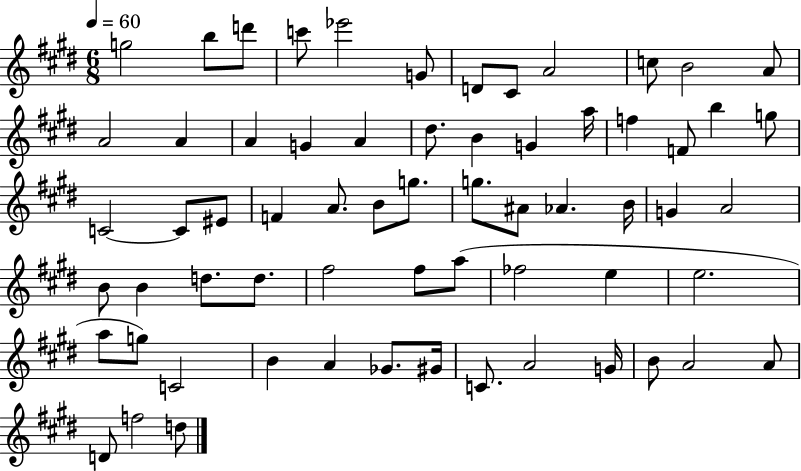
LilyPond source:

{
  \clef treble
  \numericTimeSignature
  \time 6/8
  \key e \major
  \tempo 4 = 60
  g''2 b''8 d'''8 | c'''8 ees'''2 g'8 | d'8 cis'8 a'2 | c''8 b'2 a'8 | \break a'2 a'4 | a'4 g'4 a'4 | dis''8. b'4 g'4 a''16 | f''4 f'8 b''4 g''8 | \break c'2~ c'8 eis'8 | f'4 a'8. b'8 g''8. | g''8. ais'8 aes'4. b'16 | g'4 a'2 | \break b'8 b'4 d''8. d''8. | fis''2 fis''8 a''8( | fes''2 e''4 | e''2. | \break a''8 g''8) c'2 | b'4 a'4 ges'8. gis'16 | c'8. a'2 g'16 | b'8 a'2 a'8 | \break d'8 f''2 d''8 | \bar "|."
}